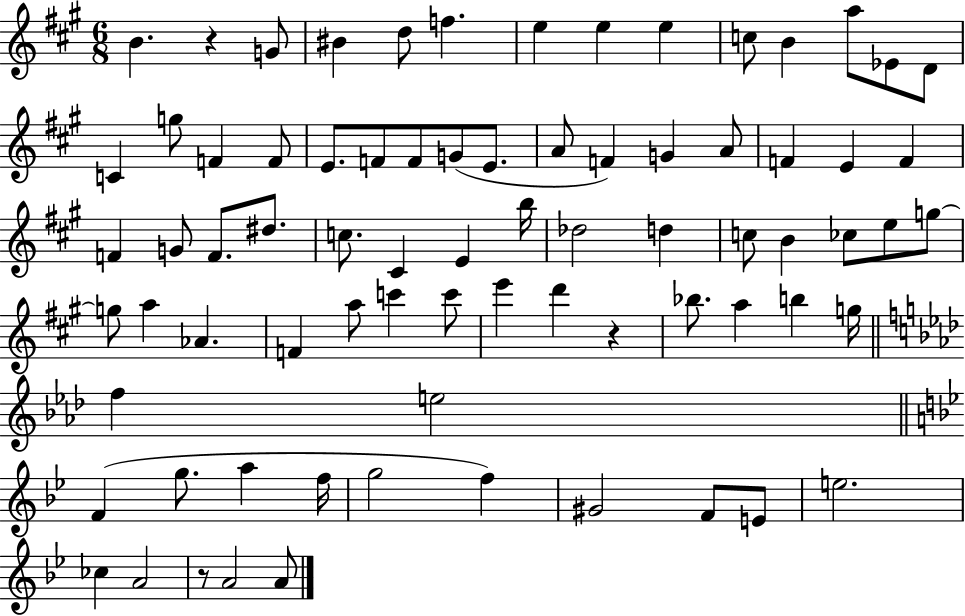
B4/q. R/q G4/e B#4/q D5/e F5/q. E5/q E5/q E5/q C5/e B4/q A5/e Eb4/e D4/e C4/q G5/e F4/q F4/e E4/e. F4/e F4/e G4/e E4/e. A4/e F4/q G4/q A4/e F4/q E4/q F4/q F4/q G4/e F4/e. D#5/e. C5/e. C#4/q E4/q B5/s Db5/h D5/q C5/e B4/q Cb5/e E5/e G5/e G5/e A5/q Ab4/q. F4/q A5/e C6/q C6/e E6/q D6/q R/q Bb5/e. A5/q B5/q G5/s F5/q E5/h F4/q G5/e. A5/q F5/s G5/h F5/q G#4/h F4/e E4/e E5/h. Cb5/q A4/h R/e A4/h A4/e